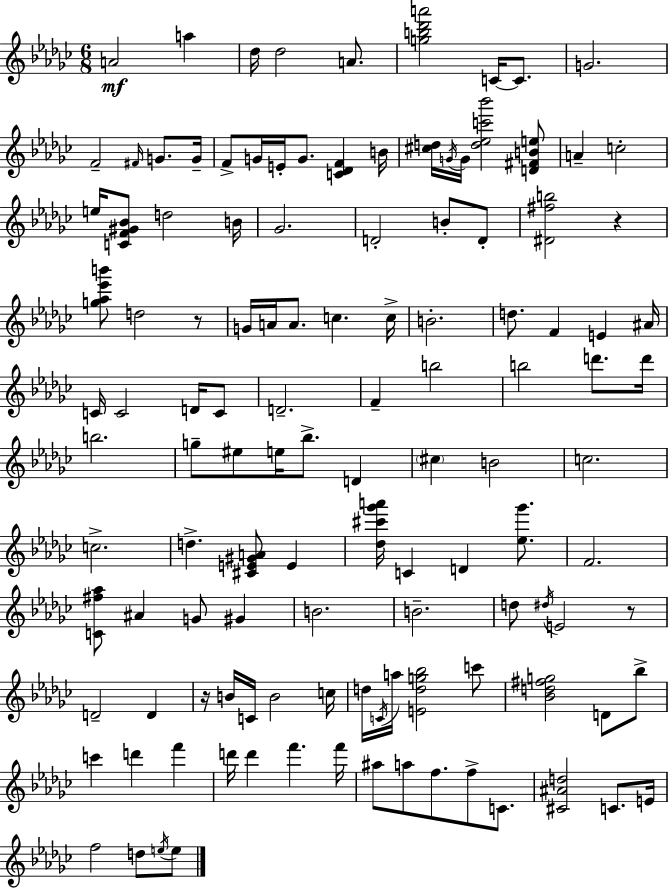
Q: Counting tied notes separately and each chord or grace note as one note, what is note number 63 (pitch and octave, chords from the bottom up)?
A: D4